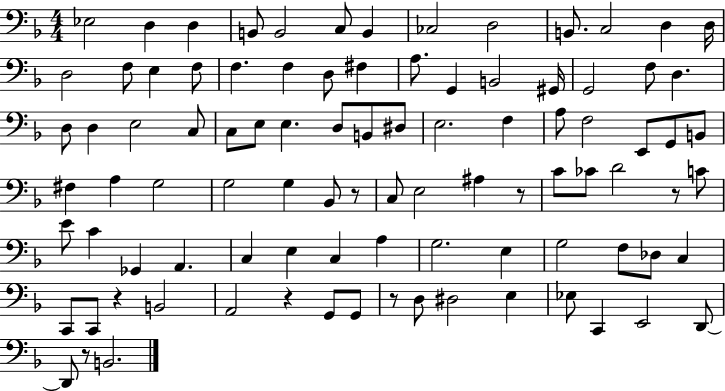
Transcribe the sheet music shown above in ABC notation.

X:1
T:
M:4/4
L:1/8
K:F clef=bass
_E,4 D,2 D,2 | =B,, =B,,4 C, =B,,2 | _C,4 D,4 | =B,,3/2 C,4 D,2 D,/2 |
D,4 F, E,2 F, | F,3 F,2 D, ^F,2 | A,3/2 G,,2 =B,,4 ^G,,/2 | G,,4 F, D,3 |
D, D,2 E,4 C, | C, E, E,3 D, =B,, ^D, | E,6 F,2 | A, F,4 E,, G,, =B,, |
^F,2 A,2 G,4 | G,4 G,2 B,, z | C, E,4 ^A,2 z | C _C D4 z =C |
E C2 _G,,2 A,,3 | C,2 E,2 C,2 A,2 | G,6 E,2 | G,4 F, _D, C,2 |
C,, C,, z2 =B,,4 | A,,4 z2 G,, G,, | z D, ^D,4 E,2 | _E, C,,2 =E,,4 D,,- |
D,, z =B,,6 |]